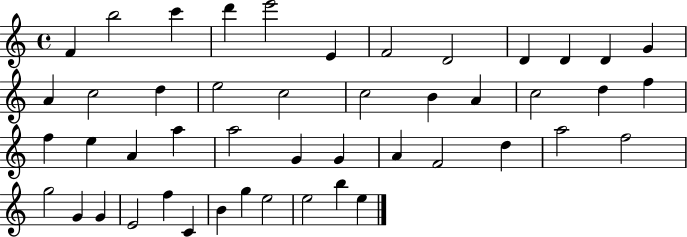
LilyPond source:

{
  \clef treble
  \time 4/4
  \defaultTimeSignature
  \key c \major
  f'4 b''2 c'''4 | d'''4 e'''2 e'4 | f'2 d'2 | d'4 d'4 d'4 g'4 | \break a'4 c''2 d''4 | e''2 c''2 | c''2 b'4 a'4 | c''2 d''4 f''4 | \break f''4 e''4 a'4 a''4 | a''2 g'4 g'4 | a'4 f'2 d''4 | a''2 f''2 | \break g''2 g'4 g'4 | e'2 f''4 c'4 | b'4 g''4 e''2 | e''2 b''4 e''4 | \break \bar "|."
}